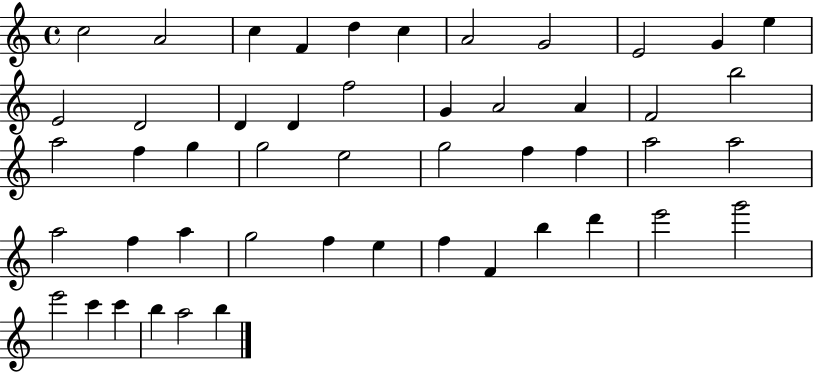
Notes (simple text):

C5/h A4/h C5/q F4/q D5/q C5/q A4/h G4/h E4/h G4/q E5/q E4/h D4/h D4/q D4/q F5/h G4/q A4/h A4/q F4/h B5/h A5/h F5/q G5/q G5/h E5/h G5/h F5/q F5/q A5/h A5/h A5/h F5/q A5/q G5/h F5/q E5/q F5/q F4/q B5/q D6/q E6/h G6/h E6/h C6/q C6/q B5/q A5/h B5/q